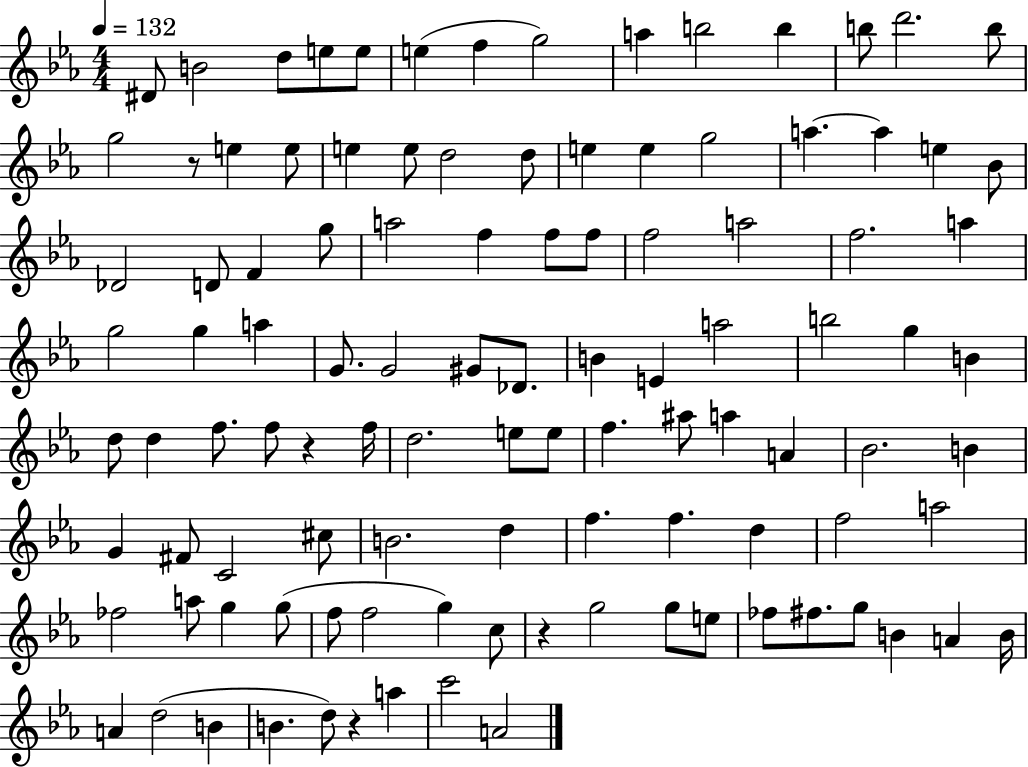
D#4/e B4/h D5/e E5/e E5/e E5/q F5/q G5/h A5/q B5/h B5/q B5/e D6/h. B5/e G5/h R/e E5/q E5/e E5/q E5/e D5/h D5/e E5/q E5/q G5/h A5/q. A5/q E5/q Bb4/e Db4/h D4/e F4/q G5/e A5/h F5/q F5/e F5/e F5/h A5/h F5/h. A5/q G5/h G5/q A5/q G4/e. G4/h G#4/e Db4/e. B4/q E4/q A5/h B5/h G5/q B4/q D5/e D5/q F5/e. F5/e R/q F5/s D5/h. E5/e E5/e F5/q. A#5/e A5/q A4/q Bb4/h. B4/q G4/q F#4/e C4/h C#5/e B4/h. D5/q F5/q. F5/q. D5/q F5/h A5/h Fb5/h A5/e G5/q G5/e F5/e F5/h G5/q C5/e R/q G5/h G5/e E5/e Fb5/e F#5/e. G5/e B4/q A4/q B4/s A4/q D5/h B4/q B4/q. D5/e R/q A5/q C6/h A4/h